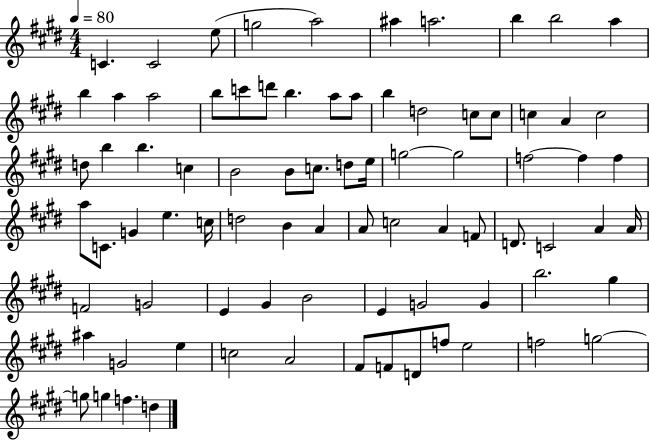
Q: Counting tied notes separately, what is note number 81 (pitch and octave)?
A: F5